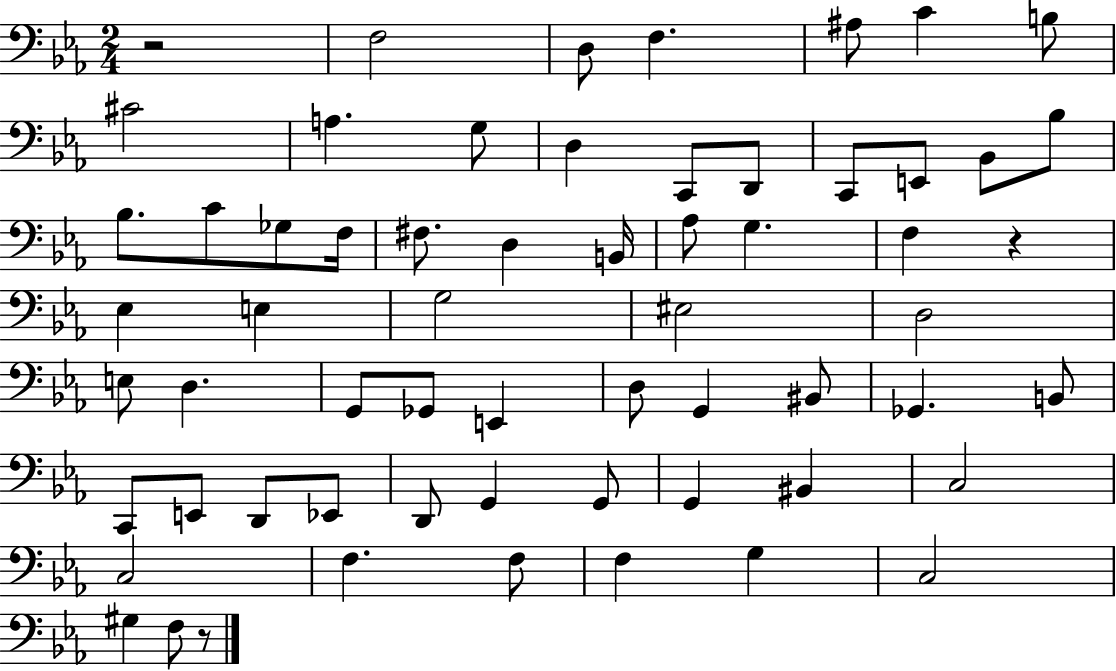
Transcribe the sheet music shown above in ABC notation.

X:1
T:
M:2/4
L:1/8
K:Eb clef=bass
z4 | F,4 | D, F,3 | ^A, C2 =B, |
^C4 | =A,3 G, | D,2 C,, D,, | C,, =E,, B,, B, |
B,3/2 C _G, F,/2 | ^F,3/2 D,2 =B,,/2 | A, G,3 | F,2 z2 |
E,2 =E,2 | G,4 | ^E,4 | D,4 |
=E, D,3 | G,, _G,, =E,,2 | D, G,,2 ^B,, | _G,,3 =B,, |
C,, =E,, D,, _E,, | D,, G,,2 G,, | G,,2 ^B,,2 | C,4 |
C,4 | F,3 F, | F,2 G,2 | C,4 |
^G,2 F, z |]